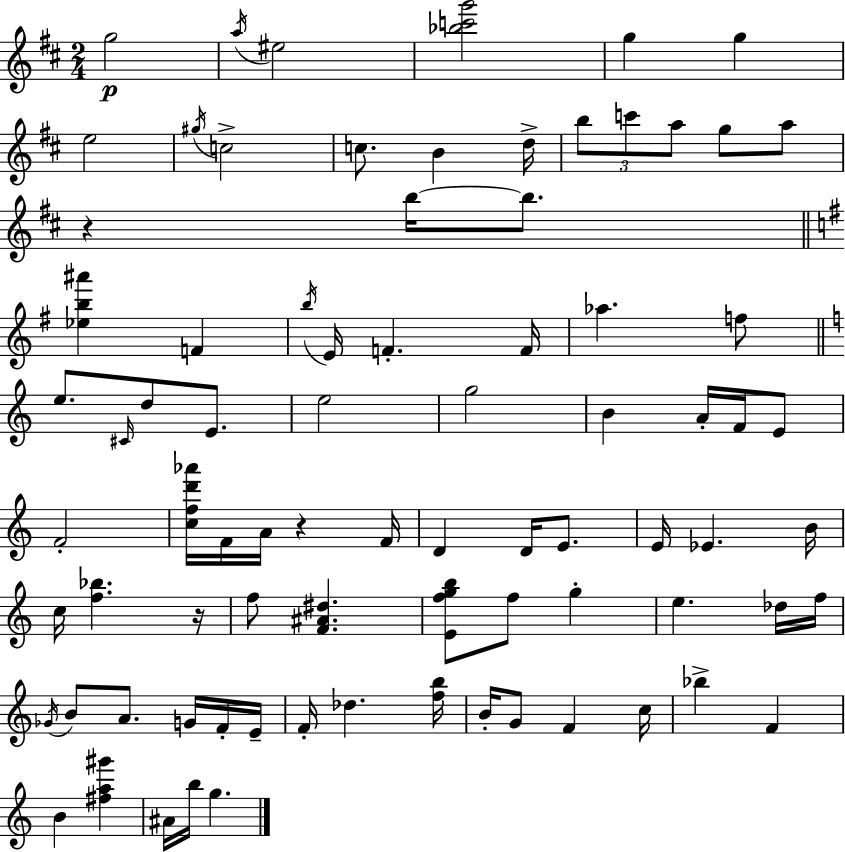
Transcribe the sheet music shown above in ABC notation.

X:1
T:
M:2/4
L:1/8
K:D
!p!g4 | {/a/2} ^e4 | [_b=c'g']4 | g2 g2 |
e4 | {/^g/2} !accent!=c4 | =c3/2 B2 !accent!d/2 | (3b =c' a g a |
z2 b/2- b3/2 ||
K:G
[_eb^a']2 =F2 | {/b/2} E/2 .=F3 =F/2 | _a3 =f ||
K:C
e3/2 {^C/2} d E3/2 | e4 | g4 | B2 .A/2 F/2 E |
.F4 | [cfd'_a']/2 F/2 =A/2 z2 F/2 | D2 D/2 E3/2 | E/2 _E3 B/2 |
c/2 [f_b]3 z/2 | f [F^A^d]3 | [Efgb] f .g2 | e3 _d/2 f/2 |
{/_G/2} B A3/2 =G/2 .F/2 !tenuto!E/2 | .F/2 _d3 [fb]/2 | .B/2 G F2 c/2 | !accent!_b2 F2 |
B2 [^fa^g']2 | ^A/2 b/2 g3 |]